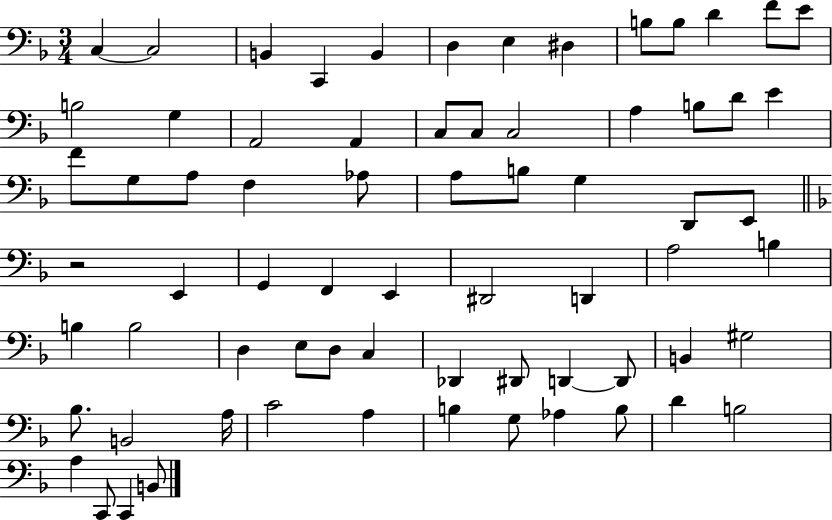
C3/q C3/h B2/q C2/q B2/q D3/q E3/q D#3/q B3/e B3/e D4/q F4/e E4/e B3/h G3/q A2/h A2/q C3/e C3/e C3/h A3/q B3/e D4/e E4/q F4/e G3/e A3/e F3/q Ab3/e A3/e B3/e G3/q D2/e E2/e R/h E2/q G2/q F2/q E2/q D#2/h D2/q A3/h B3/q B3/q B3/h D3/q E3/e D3/e C3/q Db2/q D#2/e D2/q D2/e B2/q G#3/h Bb3/e. B2/h A3/s C4/h A3/q B3/q G3/e Ab3/q B3/e D4/q B3/h A3/q C2/e C2/q B2/e